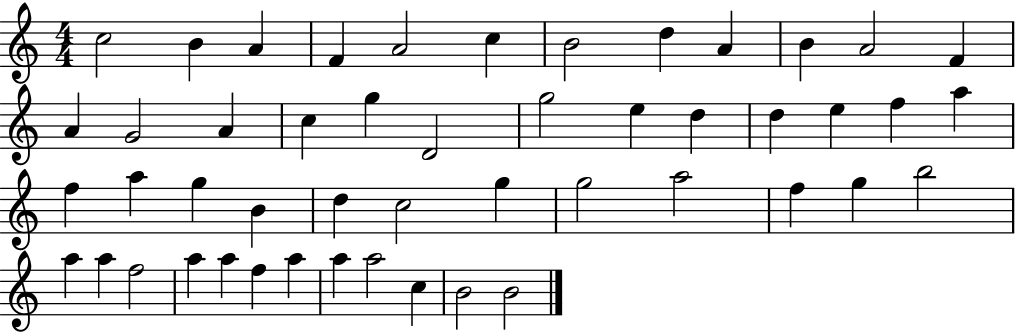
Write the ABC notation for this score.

X:1
T:
M:4/4
L:1/8
K:C
c4 B2 A2 | F2 A4 c2 | B4 d2 A2 | B2 A4 F2 |
A2 G4 A2 | c2 g2 D4 | g4 e2 d2 | d2 e2 f2 a2 |
f2 a2 g2 B2 | d2 c4 g2 | g4 a4 | f2 g2 b4 |
a2 a2 f4 | a2 a2 f2 a2 | a2 a4 c2 | B4 B4 |]